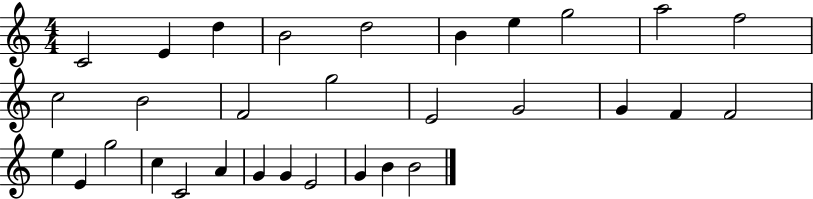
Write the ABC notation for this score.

X:1
T:
M:4/4
L:1/8
K:C
C4 E2 d2 | B4 d4 | B2 e2 g4 | a4 f4 |
c4 B4 | F4 g4 | E4 G4 | G2 F2 F4 |
e2 E2 g4 | c2 C4 A2 | G2 G2 E4 | G2 B2 B4 |]